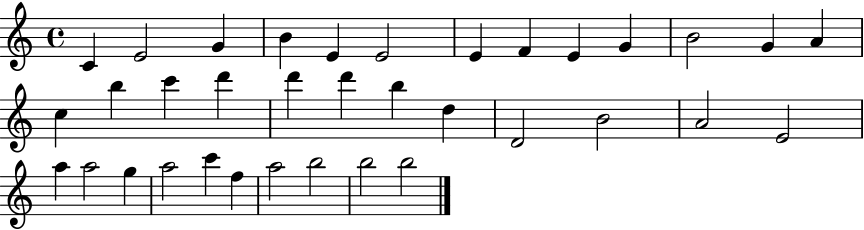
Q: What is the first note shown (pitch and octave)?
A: C4